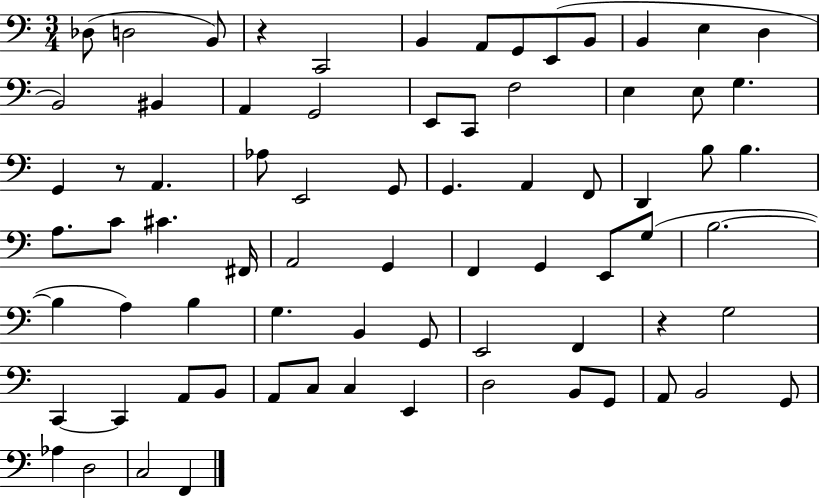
X:1
T:
M:3/4
L:1/8
K:C clef=bass
(_D, =D,4 B,,) | z2 C,,4 | B,,2 A,, G,, (E,, B,, | B,,2 E,2 D,2 |
B,,4) ^B,,2 | A,,2 G,,4 | E,, C,, F,4 | E,2 E, G,3 |
G,,2 z A,,3 | _A, E,,4 G,, | G,,3 A,,2 F,, | D,,2 B, B,3 |
A,3/2 C ^C3 ^F,,/2 | A,,4 G,,2 | F,,2 G,,2 E,, (G, | B,6- |
B,2 A,2) B,2 | G,3 B,,2 G,, | E,,4 F,,2 | z2 G,4 |
C,,2- C,,2 A,, B,, | A,, C, C,2 E,,2 | D,4 B,, G,, | A,, B,,4 G,, |
_A,2 D,4 | C,4 F,,2 |]